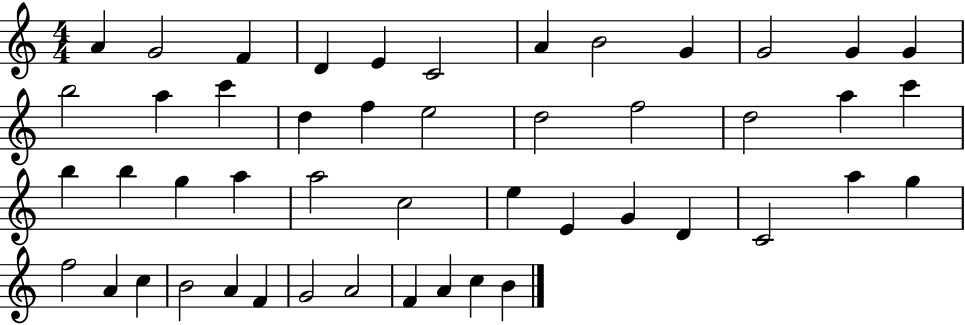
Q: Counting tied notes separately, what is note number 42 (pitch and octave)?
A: F4